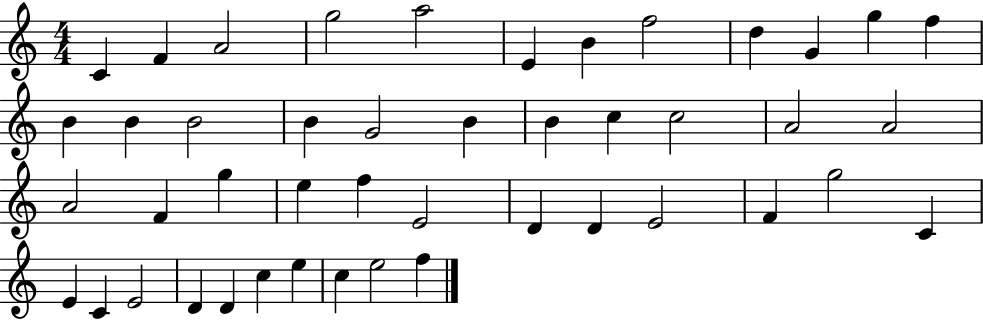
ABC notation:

X:1
T:
M:4/4
L:1/8
K:C
C2 F2 A4 | g4 a4 | E2 B2 f4 | d2 G2 g2 f2 |
B2 B2 B4 | B2 G4 B2 | B2 c2 c4 | A4 A4 |
A4 F2 g2 | e2 f2 E4 | D2 D2 E4 | F2 g4 C2 |
E2 C2 E4 | D2 D2 c2 e2 | c2 e4 f2 |]